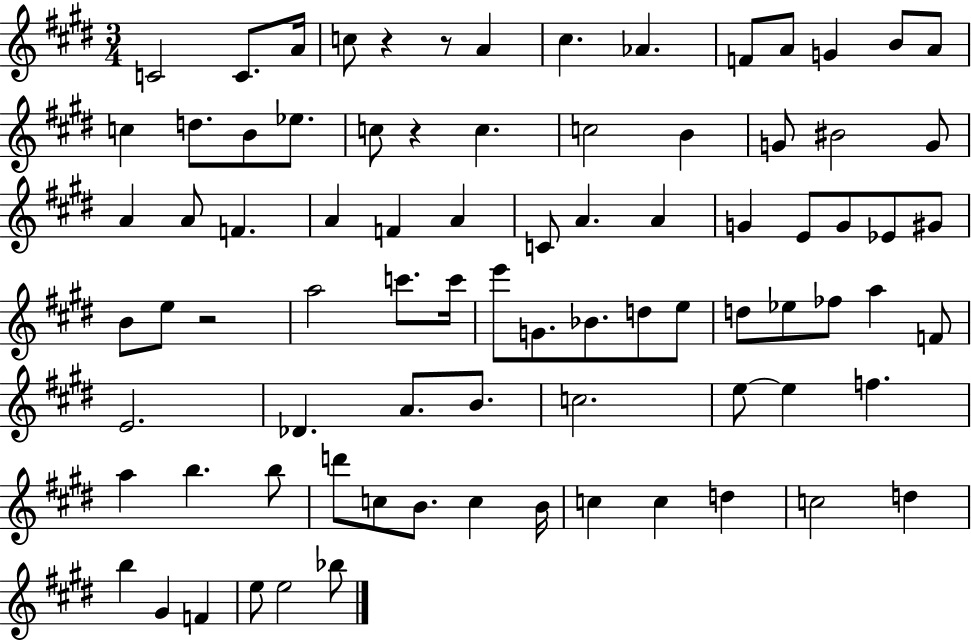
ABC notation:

X:1
T:
M:3/4
L:1/8
K:E
=C4 =C3/2 A/2 | =c z2 z A2 | c3 _A3 | =F A =G2 B A |
=c2 =d3/2 B _e3/2 | =c z2 =c3 | =c4 B2 | =G ^B4 =G |
A2 A =F3 | A2 =F2 A2 | =C A3 A2 | =G2 E =G _E ^G |
B e z4 | a4 =c'3/2 =c'/2 | e' =G3/2 _B3/2 =d e | =d _e _f a2 =F |
E6 | _D3 A3/2 B3/2 | =c6 | e- e2 =f3 |
a2 b3 b | =d' =c B3/2 =c2 B/2 | =c2 =c2 =d2 | =c4 =d2 |
b2 G2 =F2 | e e4 _b |]